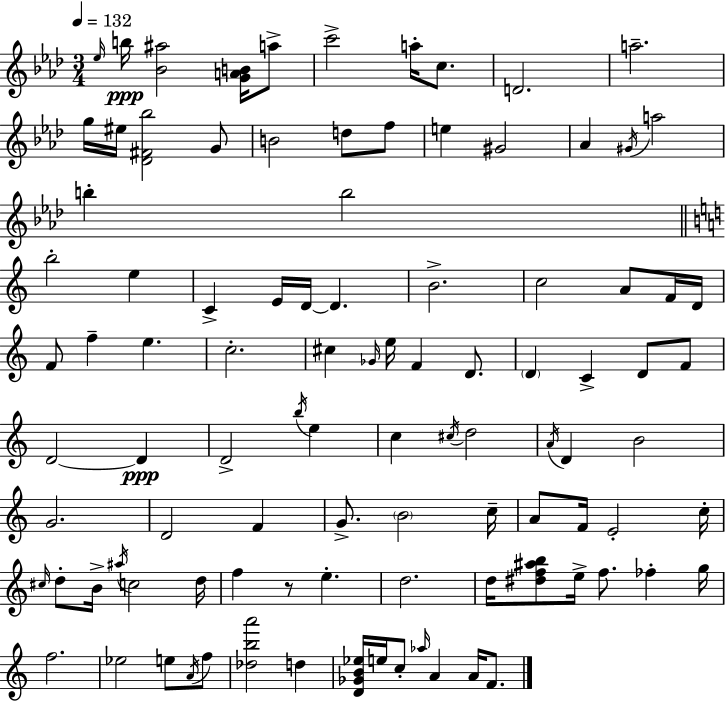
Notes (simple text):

{Eb5/s} B5/s [Bb4,A#5]/h [G4,A4,B4]/s A5/e C6/h A5/s C5/e. D4/h. A5/h. G5/s E#5/s [Db4,F#4,Bb5]/h G4/e B4/h D5/e F5/e E5/q G#4/h Ab4/q {G#4/s} A5/h B5/q B5/h B5/h E5/q C4/q E4/s D4/s D4/q. B4/h. C5/h A4/e F4/s D4/s F4/e F5/q E5/q. C5/h. C#5/q {Gb4/s} E5/s F4/q D4/e. D4/q C4/q D4/e F4/e D4/h D4/q D4/h {B5/s} E5/q C5/q {C#5/s} D5/h {A4/s} D4/q B4/h G4/h. D4/h F4/q G4/e. B4/h C5/s A4/e F4/s E4/h C5/s {C#5/s} D5/e B4/s {A#5/s} C5/h D5/s F5/q R/e E5/q. D5/h. D5/s [D#5,F5,A#5,B5]/e E5/s F5/e. Fb5/q G5/s F5/h. Eb5/h E5/e {A4/s} F5/e [Db5,B5,A6]/h D5/q [D4,Gb4,B4,Eb5]/s E5/s C5/e {Ab5/s} A4/q A4/s F4/e.